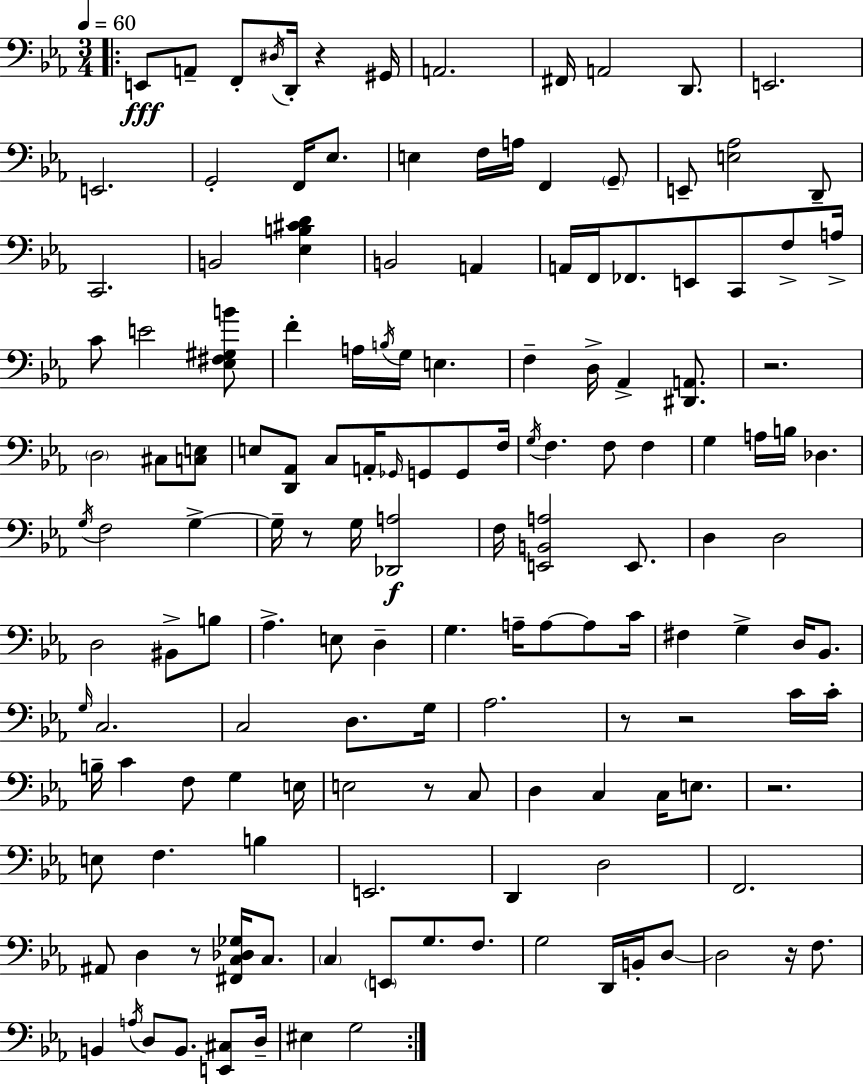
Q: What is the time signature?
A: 3/4